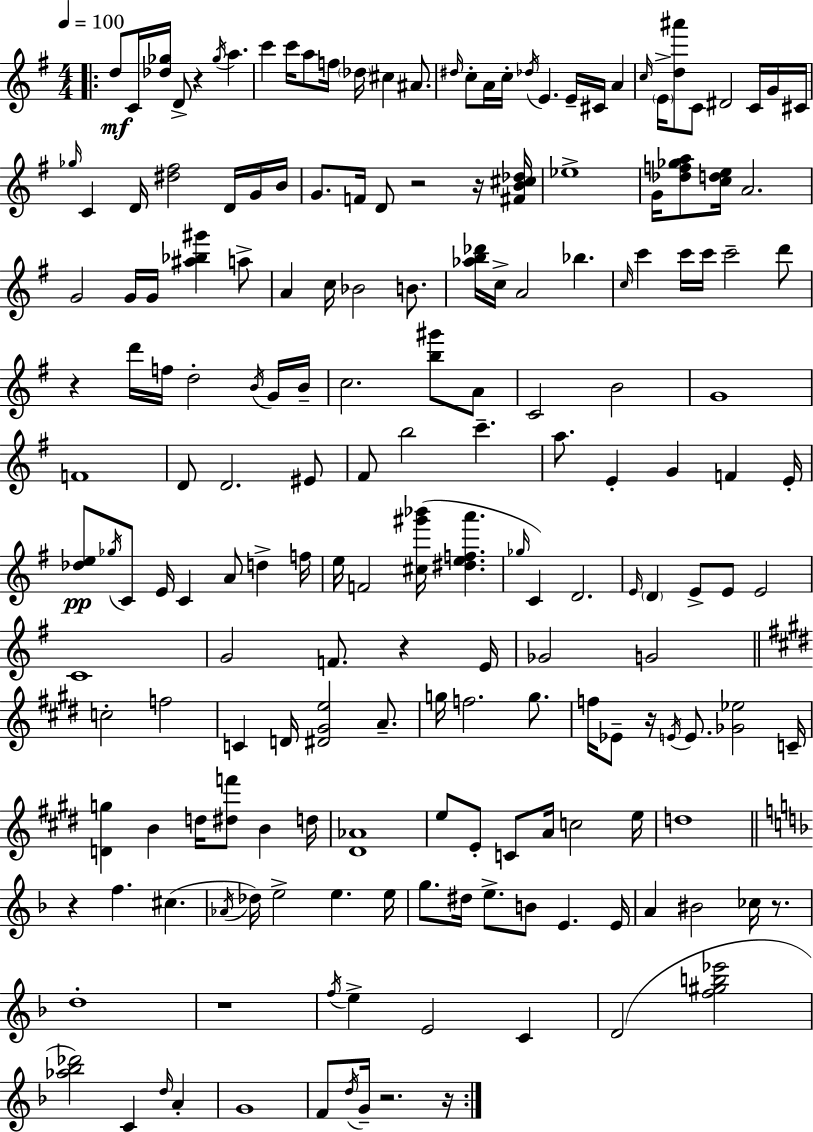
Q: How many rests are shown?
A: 11